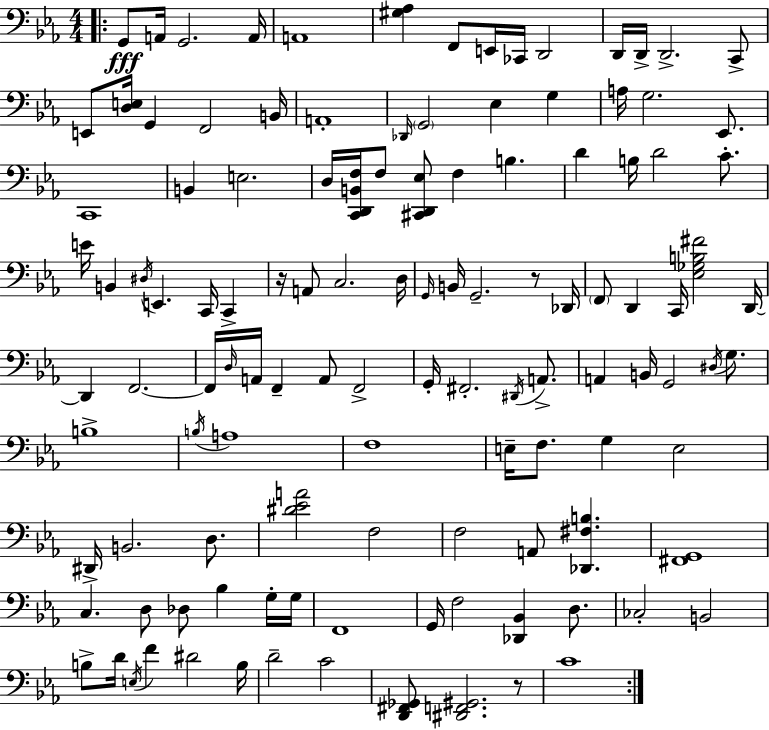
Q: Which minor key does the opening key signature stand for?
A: C minor